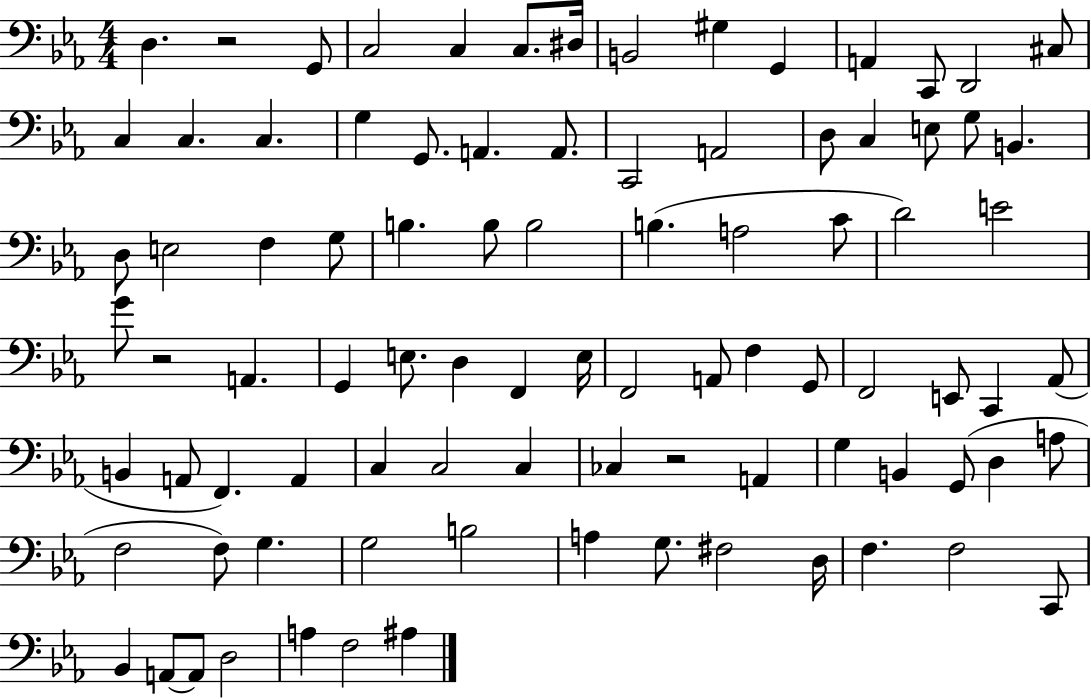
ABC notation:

X:1
T:
M:4/4
L:1/8
K:Eb clef=bass
D,3 z4 G,, | C,4 C,2 C,3/2 ^D,/2 | =B,,4 ^G,2 =G,,2 | =A,,2 C,, D,,4 ^C, |
C,2 C,3 C,3 | G,2 G,,3/2 =A,,3 =A,,3/2 | C,,4 =A,,4 | D, C,2 =E, G, =B,,3 |
D, =E,4 F,2 G, | =B,3 =B, =B,4 | (=B,3 =A,4 C | D4) =E4 |
G z4 =A,,3 | G,,2 =E,3/2 D,2 F,,2 =E,/2 | F,,4 =A,, F,2 G,, | F,,4 =E,, C,,2 (A,, |
=B,,2 =A,, F,,3) =A,,2 | C,2 C,4 C,2 | _C,2 z4 =A,,2 | G,2 =B,,2 (G,, D,2 =A, |
F,4 F,) G,3 | G,4 =B,4 | =A,2 G,3/2 ^F,4 D,/2 | F,3 F,4 C,, |
B,,2 =A,,- =A,, D,4 | =A,2 F,4 ^A,2 |]